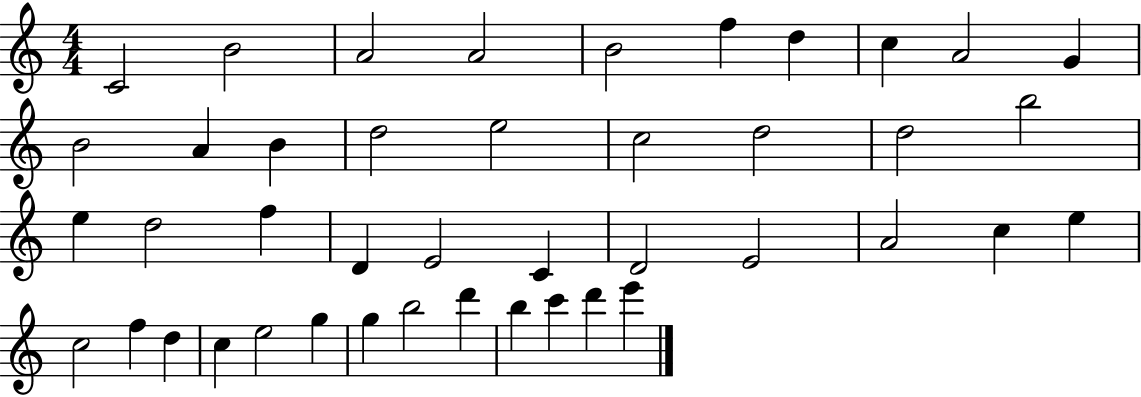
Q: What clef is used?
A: treble